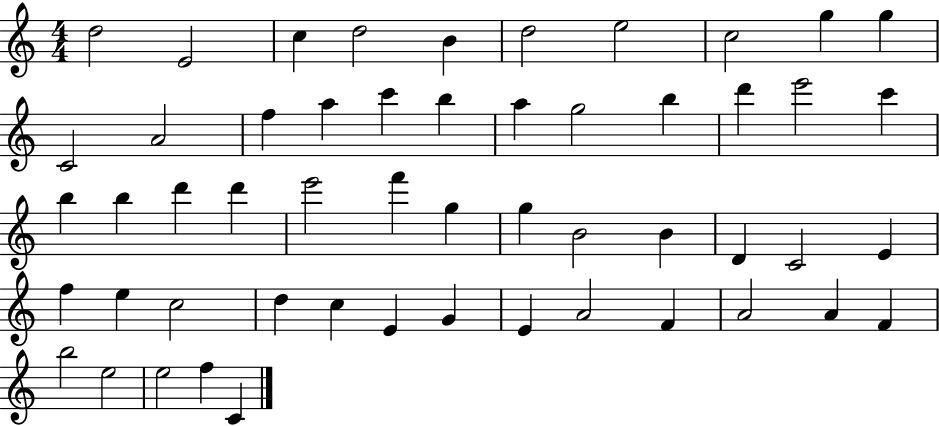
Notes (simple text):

D5/h E4/h C5/q D5/h B4/q D5/h E5/h C5/h G5/q G5/q C4/h A4/h F5/q A5/q C6/q B5/q A5/q G5/h B5/q D6/q E6/h C6/q B5/q B5/q D6/q D6/q E6/h F6/q G5/q G5/q B4/h B4/q D4/q C4/h E4/q F5/q E5/q C5/h D5/q C5/q E4/q G4/q E4/q A4/h F4/q A4/h A4/q F4/q B5/h E5/h E5/h F5/q C4/q